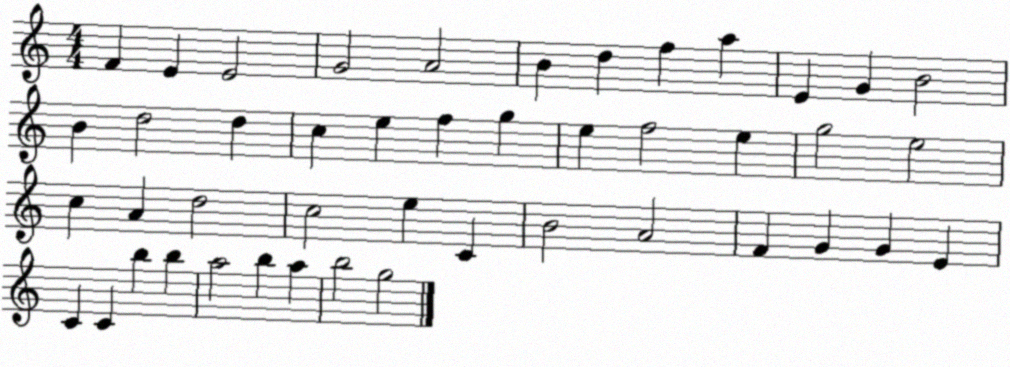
X:1
T:
M:4/4
L:1/8
K:C
F2 E2 E4 | G4 A4 | B2 d2 f2 a2 | E2 G2 B4 |
B2 d4 d2 | c2 e2 f2 g2 | e2 f4 e2 | g4 e4 |
c2 A2 d4 | c4 e2 C2 | B4 A4 | F2 G2 G2 E2 |
C2 C2 b2 b2 | a4 b2 a2 | b4 g4 |]